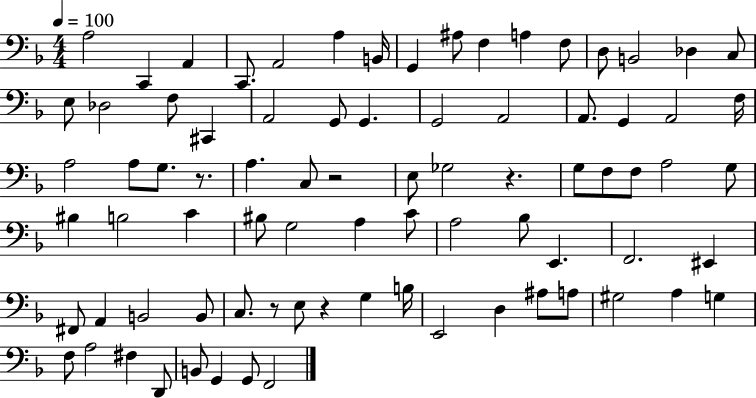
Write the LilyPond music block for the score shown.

{
  \clef bass
  \numericTimeSignature
  \time 4/4
  \key f \major
  \tempo 4 = 100
  a2 c,4 a,4 | c,8. a,2 a4 b,16 | g,4 ais8 f4 a4 f8 | d8 b,2 des4 c8 | \break e8 des2 f8 cis,4 | a,2 g,8 g,4. | g,2 a,2 | a,8. g,4 a,2 f16 | \break a2 a8 g8. r8. | a4. c8 r2 | e8 ges2 r4. | g8 f8 f8 a2 g8 | \break bis4 b2 c'4 | bis8 g2 a4 c'8 | a2 bes8 e,4. | f,2. eis,4 | \break fis,8 a,4 b,2 b,8 | c8. r8 e8 r4 g4 b16 | e,2 d4 ais8 a8 | gis2 a4 g4 | \break f8 a2 fis4 d,8 | b,8 g,4 g,8 f,2 | \bar "|."
}